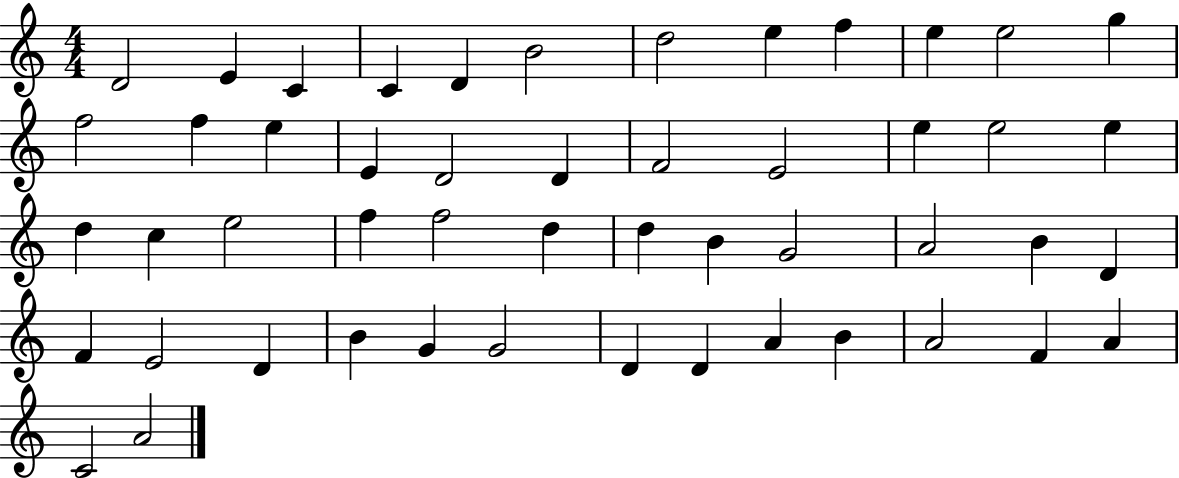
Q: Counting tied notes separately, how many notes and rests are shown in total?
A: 50